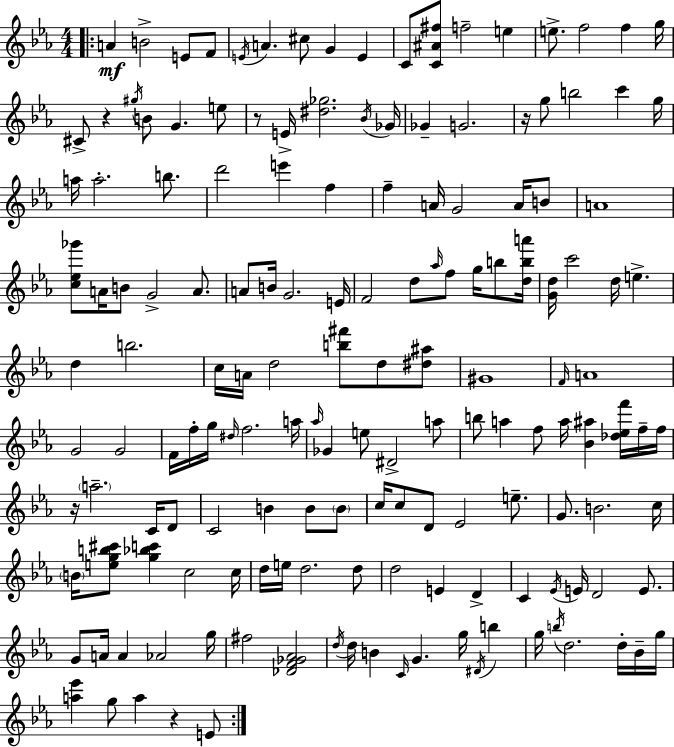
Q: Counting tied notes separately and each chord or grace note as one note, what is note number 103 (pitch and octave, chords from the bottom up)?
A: B4